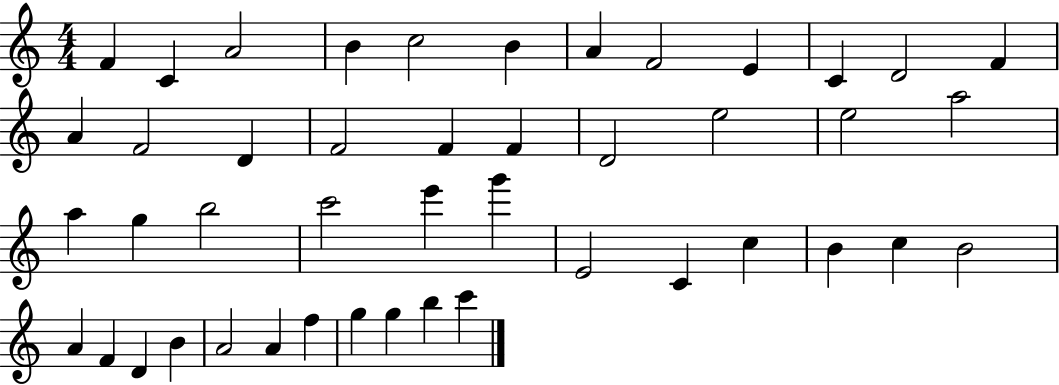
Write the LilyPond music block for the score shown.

{
  \clef treble
  \numericTimeSignature
  \time 4/4
  \key c \major
  f'4 c'4 a'2 | b'4 c''2 b'4 | a'4 f'2 e'4 | c'4 d'2 f'4 | \break a'4 f'2 d'4 | f'2 f'4 f'4 | d'2 e''2 | e''2 a''2 | \break a''4 g''4 b''2 | c'''2 e'''4 g'''4 | e'2 c'4 c''4 | b'4 c''4 b'2 | \break a'4 f'4 d'4 b'4 | a'2 a'4 f''4 | g''4 g''4 b''4 c'''4 | \bar "|."
}